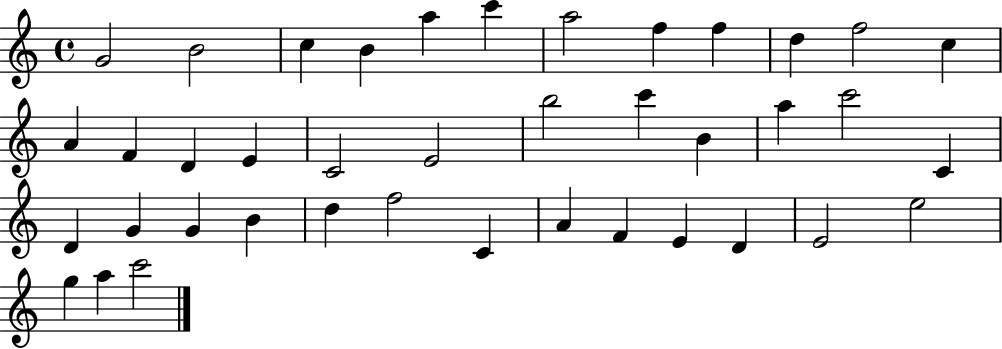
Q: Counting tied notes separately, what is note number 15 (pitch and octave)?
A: D4